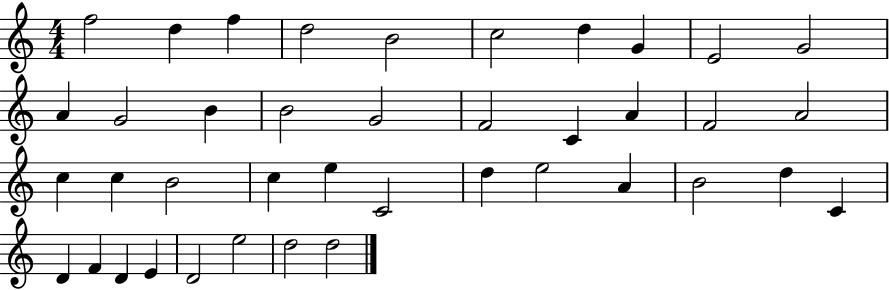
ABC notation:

X:1
T:
M:4/4
L:1/8
K:C
f4 d2 f2 | d4 B4 | c4 d2 G2 | E4 G4 |
A2 G4 B2 | B4 G4 | F4 C2 A2 | F4 A4 |
c2 c2 B4 | c2 e2 C4 | d2 e4 A2 | B4 d2 C2 |
D2 F2 D2 E2 | D4 e4 | d4 d4 |]